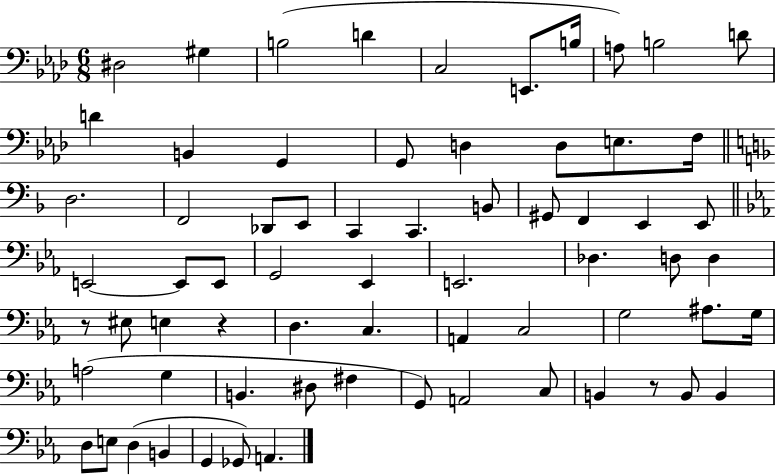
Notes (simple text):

D#3/h G#3/q B3/h D4/q C3/h E2/e. B3/s A3/e B3/h D4/e D4/q B2/q G2/q G2/e D3/q D3/e E3/e. F3/s D3/h. F2/h Db2/e E2/e C2/q C2/q. B2/e G#2/e F2/q E2/q E2/e E2/h E2/e E2/e G2/h Eb2/q E2/h. Db3/q. D3/e D3/q R/e E#3/e E3/q R/q D3/q. C3/q. A2/q C3/h G3/h A#3/e. G3/s A3/h G3/q B2/q. D#3/e F#3/q G2/e A2/h C3/e B2/q R/e B2/e B2/q D3/e E3/e D3/q B2/q G2/q Gb2/e A2/q.